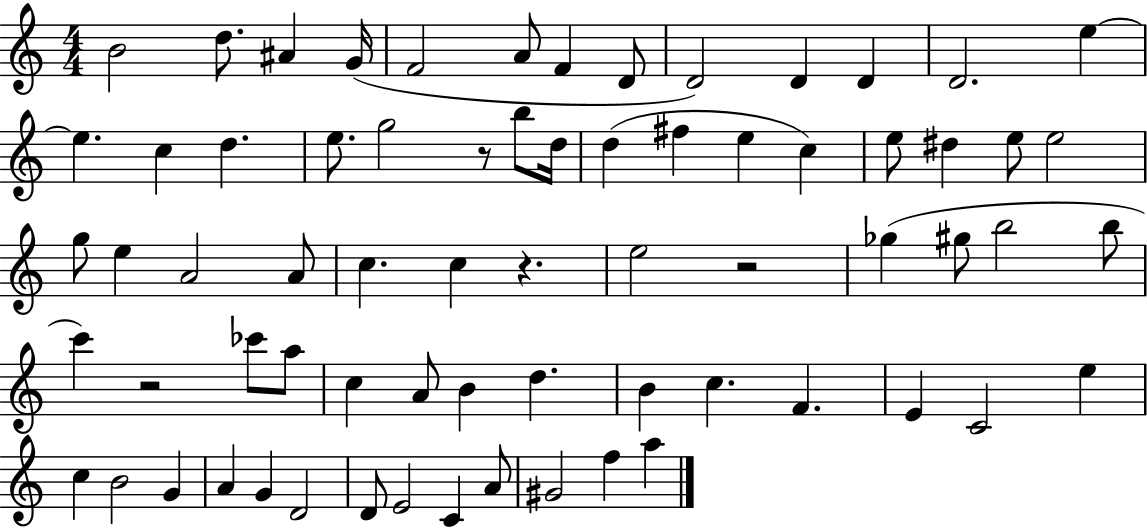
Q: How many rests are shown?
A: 4